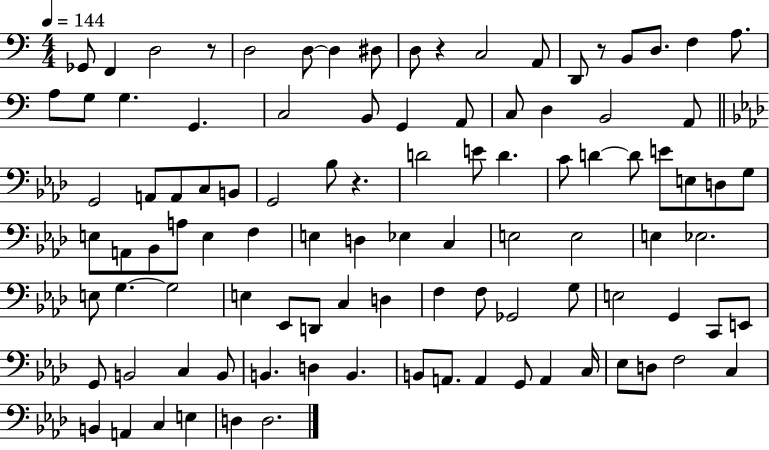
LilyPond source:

{
  \clef bass
  \numericTimeSignature
  \time 4/4
  \key c \major
  \tempo 4 = 144
  ges,8 f,4 d2 r8 | d2 d8~ d4 dis8 | d8 r4 c2 a,8 | d,8 r8 b,8 d8. f4 a8. | \break a8 g8 g4. g,4. | c2 b,8 g,4 a,8 | c8 d4 b,2 a,8 | \bar "||" \break \key f \minor g,2 a,8 a,8 c8 b,8 | g,2 bes8 r4. | d'2 e'8 d'4. | c'8 d'4~ d'8 e'8 e8 d8 g8 | \break e8 a,8 bes,8 a8 e4 f4 | e4 d4 ees4 c4 | e2 e2 | e4 ees2. | \break e8 g4.~ g2 | e4 ees,8 d,8 c4 d4 | f4 f8 ges,2 g8 | e2 g,4 c,8 e,8 | \break g,8 b,2 c4 b,8 | b,4. d4 b,4. | b,8 a,8. a,4 g,8 a,4 c16 | ees8 d8 f2 c4 | \break b,4 a,4 c4 e4 | d4 d2. | \bar "|."
}